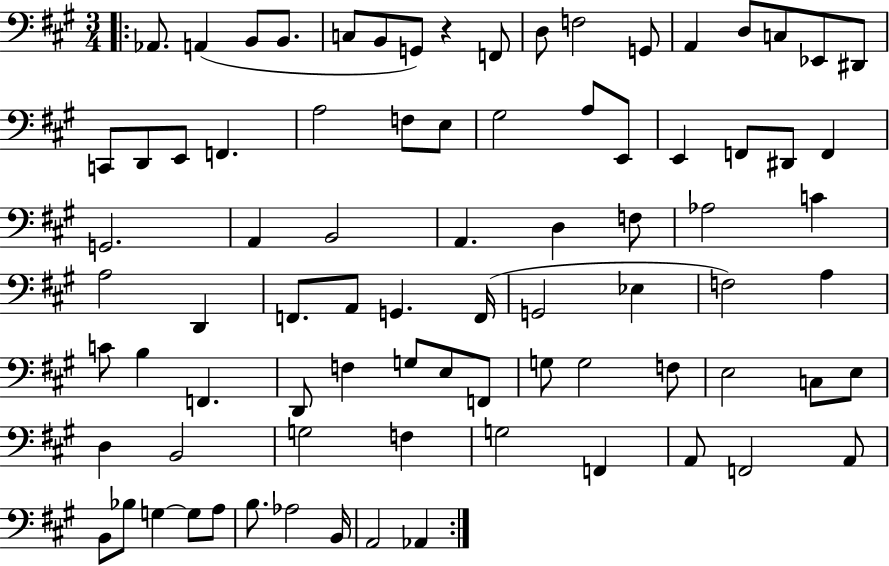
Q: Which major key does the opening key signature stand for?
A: A major